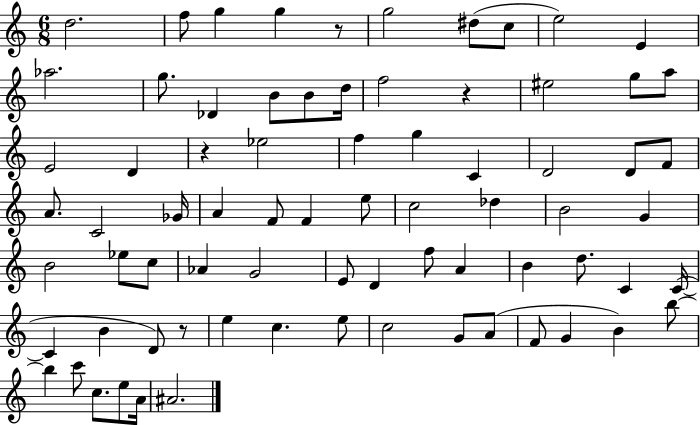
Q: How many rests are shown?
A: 4